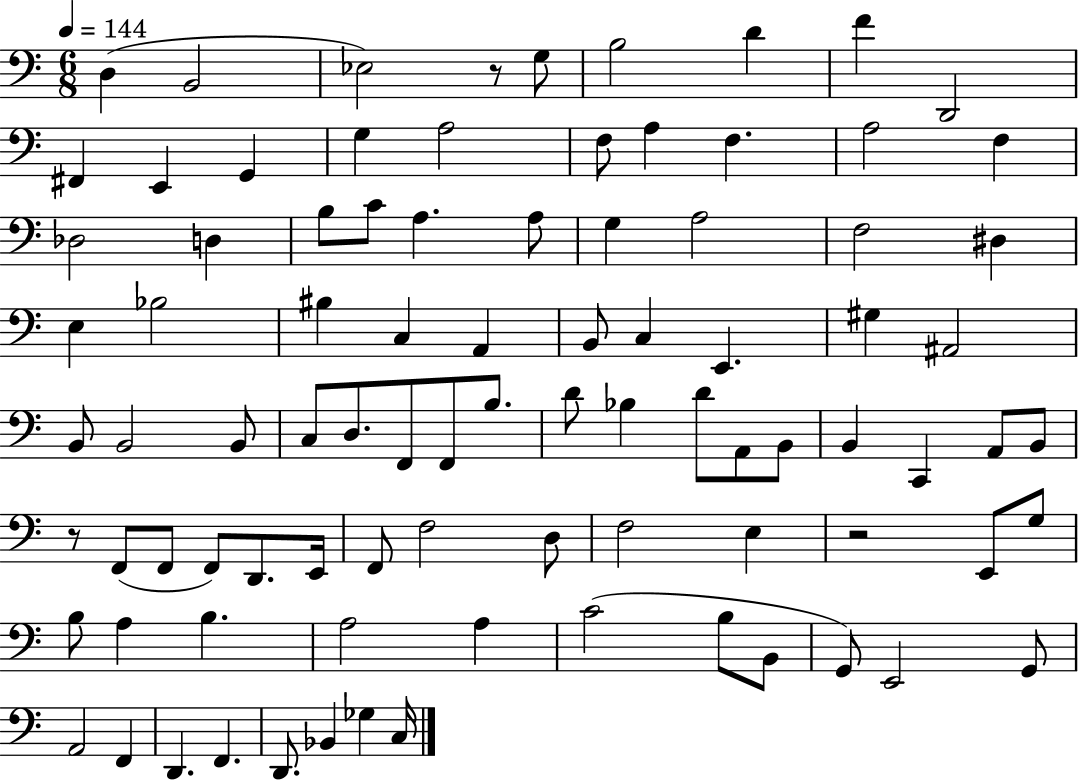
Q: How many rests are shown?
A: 3